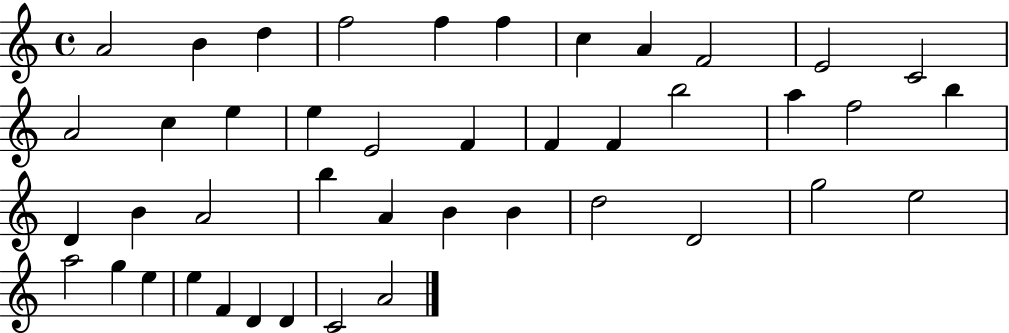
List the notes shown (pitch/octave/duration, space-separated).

A4/h B4/q D5/q F5/h F5/q F5/q C5/q A4/q F4/h E4/h C4/h A4/h C5/q E5/q E5/q E4/h F4/q F4/q F4/q B5/h A5/q F5/h B5/q D4/q B4/q A4/h B5/q A4/q B4/q B4/q D5/h D4/h G5/h E5/h A5/h G5/q E5/q E5/q F4/q D4/q D4/q C4/h A4/h